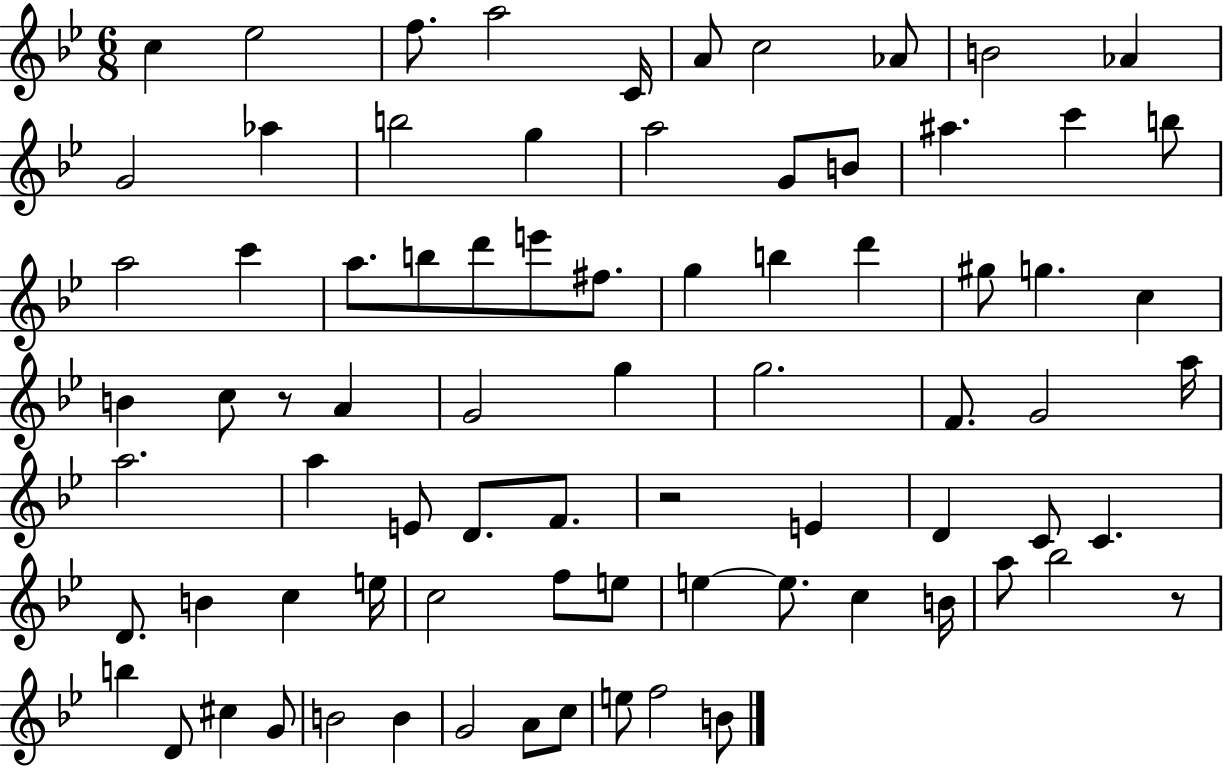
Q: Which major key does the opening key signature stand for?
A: Bb major